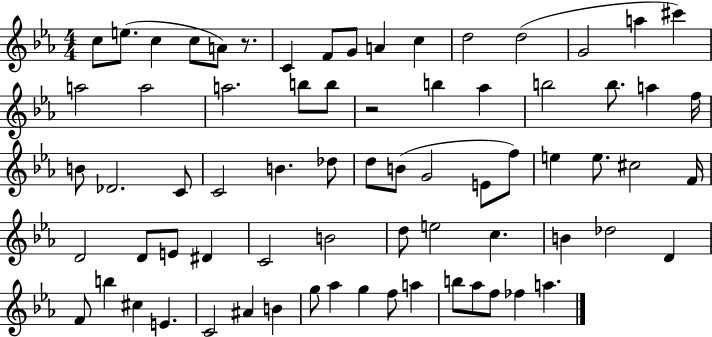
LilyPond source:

{
  \clef treble
  \numericTimeSignature
  \time 4/4
  \key ees \major
  c''8 e''8.( c''4 c''8 a'8) r8. | c'4 f'8 g'8 a'4 c''4 | d''2 d''2( | g'2 a''4 cis'''4) | \break a''2 a''2 | a''2. b''8 b''8 | r2 b''4 aes''4 | b''2 b''8. a''4 f''16 | \break b'8 des'2. c'8 | c'2 b'4. des''8 | d''8 b'8( g'2 e'8 f''8) | e''4 e''8. cis''2 f'16 | \break d'2 d'8 e'8 dis'4 | c'2 b'2 | d''8 e''2 c''4. | b'4 des''2 d'4 | \break f'8 b''4 cis''4 e'4. | c'2 ais'4 b'4 | g''8 aes''4 g''4 f''8 a''4 | b''8 aes''8 f''8 fes''4 a''4. | \break \bar "|."
}